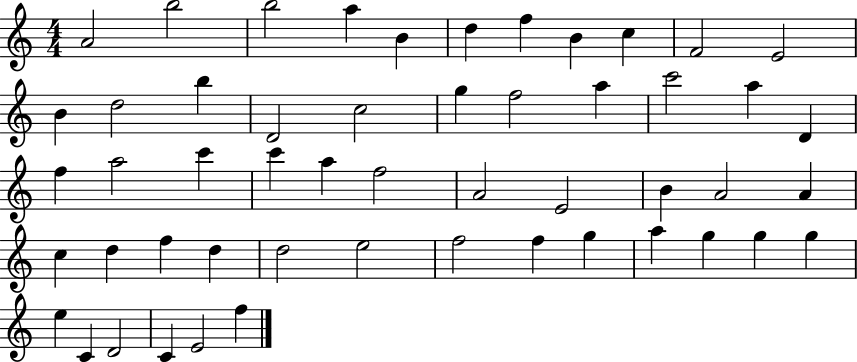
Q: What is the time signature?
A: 4/4